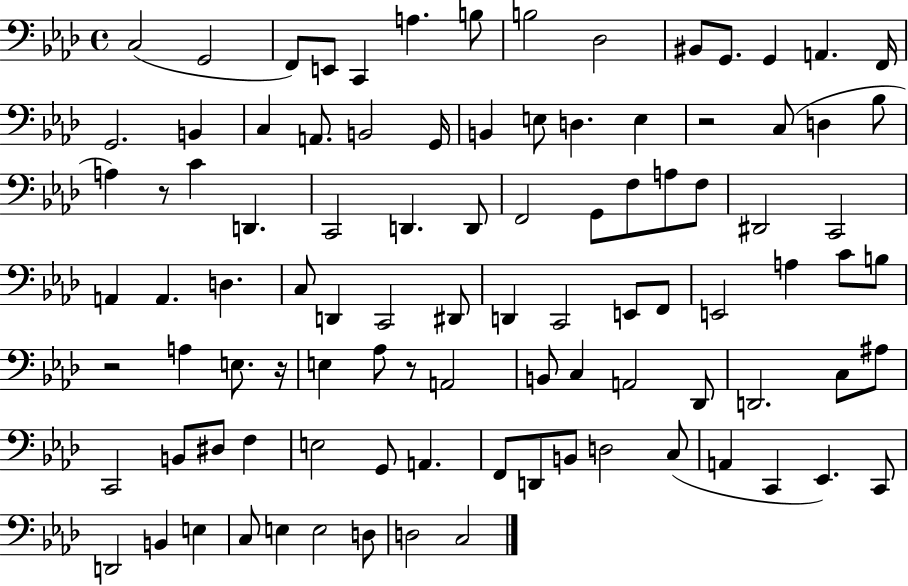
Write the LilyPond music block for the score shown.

{
  \clef bass
  \time 4/4
  \defaultTimeSignature
  \key aes \major
  c2( g,2 | f,8) e,8 c,4 a4. b8 | b2 des2 | bis,8 g,8. g,4 a,4. f,16 | \break g,2. b,4 | c4 a,8. b,2 g,16 | b,4 e8 d4. e4 | r2 c8( d4 bes8 | \break a4) r8 c'4 d,4. | c,2 d,4. d,8 | f,2 g,8 f8 a8 f8 | dis,2 c,2 | \break a,4 a,4. d4. | c8 d,4 c,2 dis,8 | d,4 c,2 e,8 f,8 | e,2 a4 c'8 b8 | \break r2 a4 e8. r16 | e4 aes8 r8 a,2 | b,8 c4 a,2 des,8 | d,2. c8 ais8 | \break c,2 b,8 dis8 f4 | e2 g,8 a,4. | f,8 d,8 b,8 d2 c8( | a,4 c,4 ees,4.) c,8 | \break d,2 b,4 e4 | c8 e4 e2 d8 | d2 c2 | \bar "|."
}